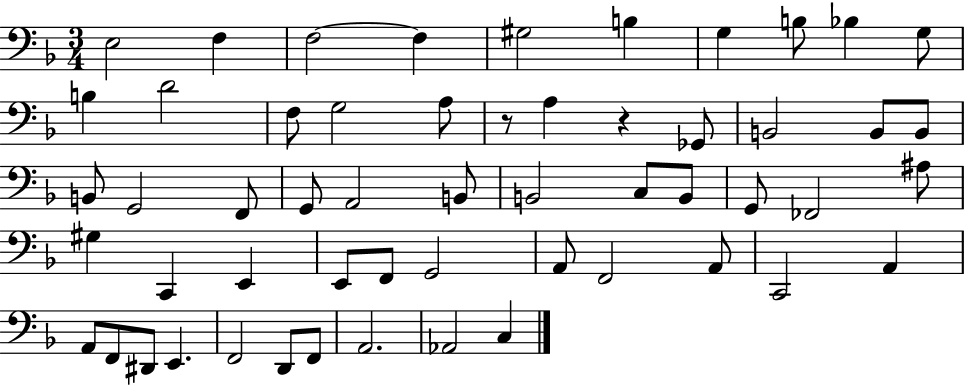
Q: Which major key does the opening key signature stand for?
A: F major